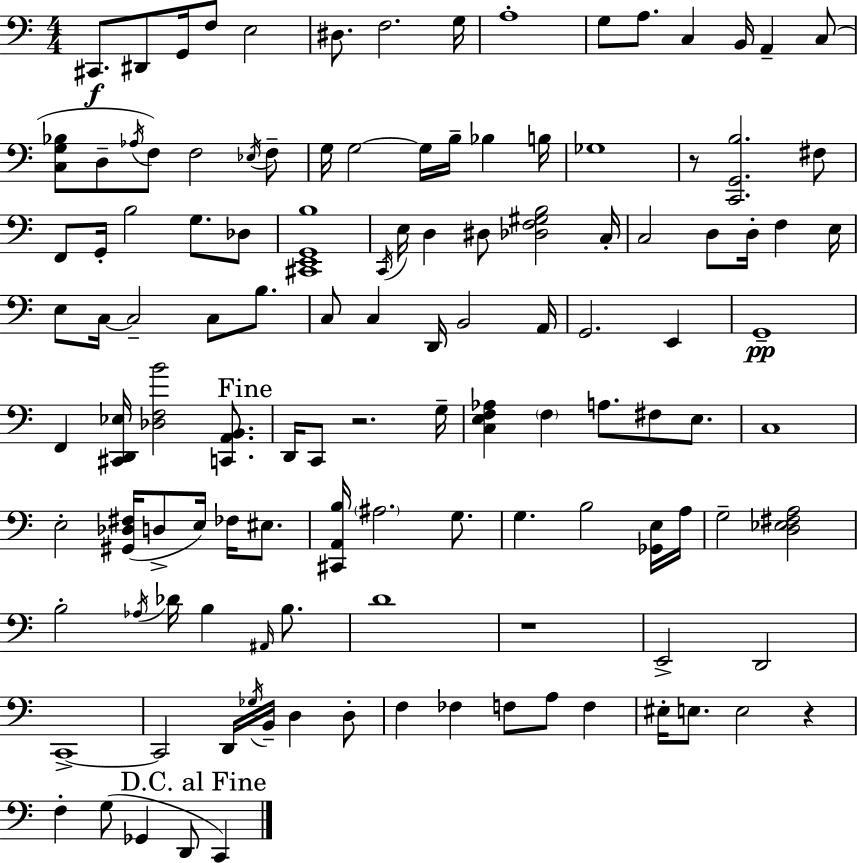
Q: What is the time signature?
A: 4/4